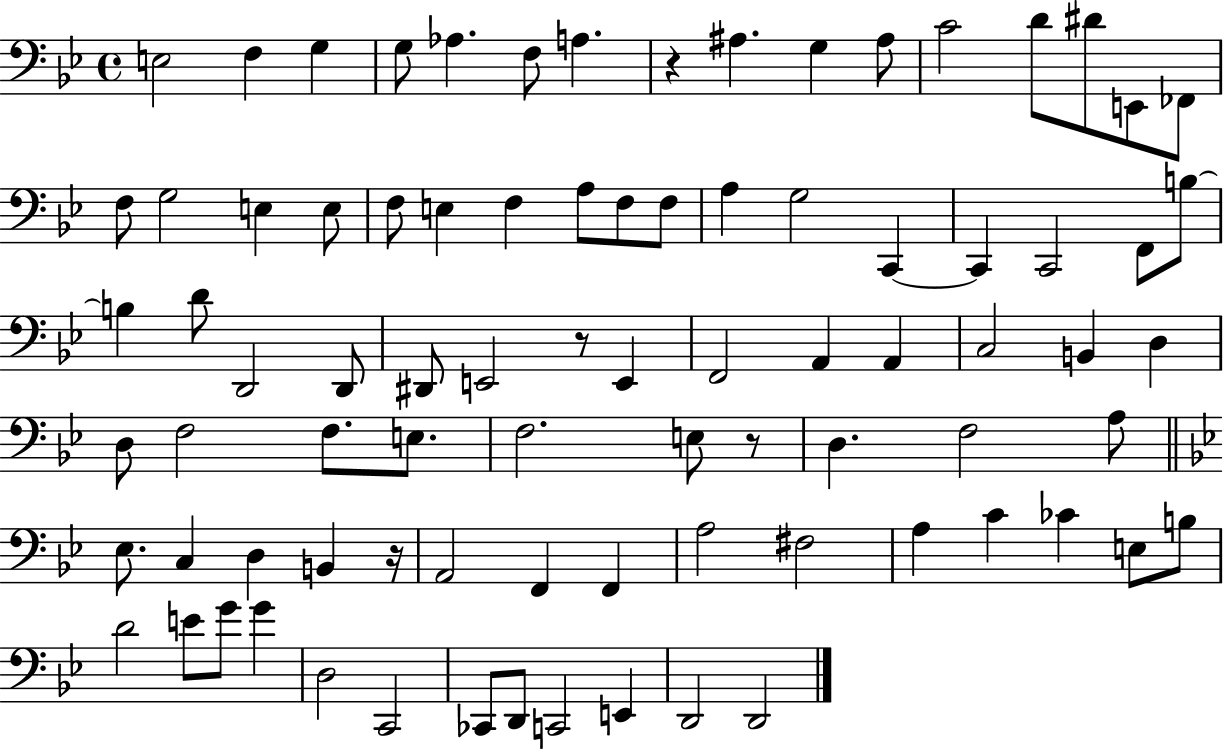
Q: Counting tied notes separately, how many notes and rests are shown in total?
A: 84